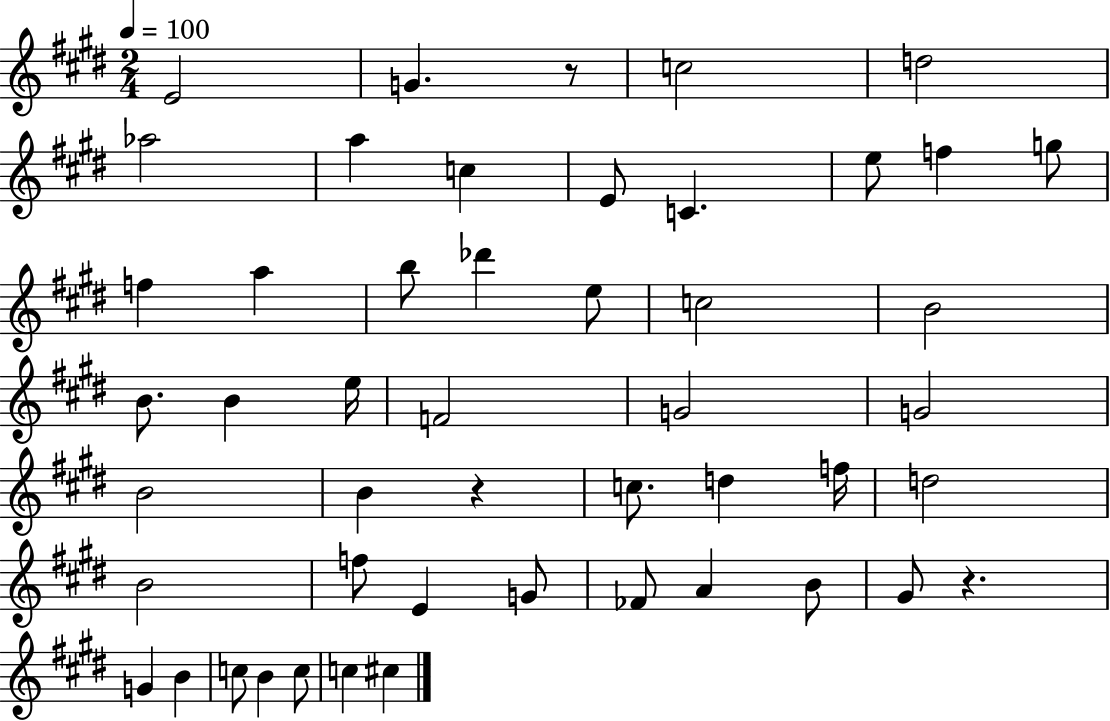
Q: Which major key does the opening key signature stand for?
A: E major